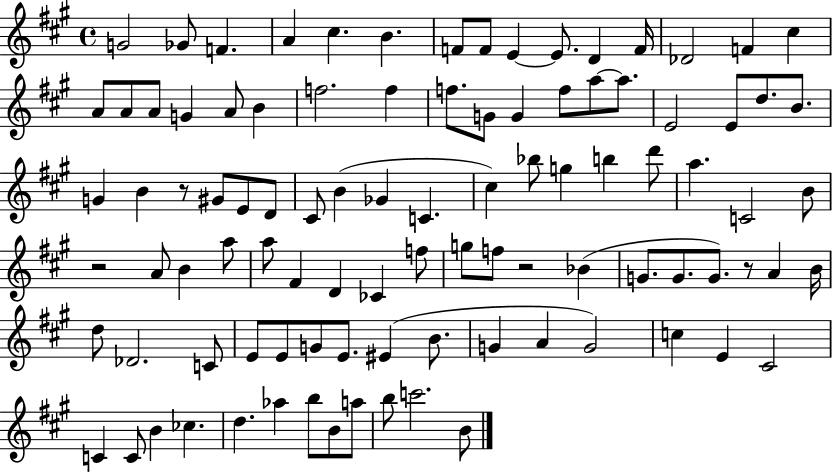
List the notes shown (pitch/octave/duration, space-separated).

G4/h Gb4/e F4/q. A4/q C#5/q. B4/q. F4/e F4/e E4/q E4/e. D4/q F4/s Db4/h F4/q C#5/q A4/e A4/e A4/e G4/q A4/e B4/q F5/h. F5/q F5/e. G4/e G4/q F5/e A5/e A5/e. E4/h E4/e D5/e. B4/e. G4/q B4/q R/e G#4/e E4/e D4/e C#4/e B4/q Gb4/q C4/q. C#5/q Bb5/e G5/q B5/q D6/e A5/q. C4/h B4/e R/h A4/e B4/q A5/e A5/e F#4/q D4/q Cb4/q F5/e G5/e F5/e R/h Bb4/q G4/e. G4/e. G4/e. R/e A4/q B4/s D5/e Db4/h. C4/e E4/e E4/e G4/e E4/e. E#4/q B4/e. G4/q A4/q G4/h C5/q E4/q C#4/h C4/q C4/e B4/q Cb5/q. D5/q. Ab5/q B5/e B4/e A5/e B5/e C6/h. B4/e